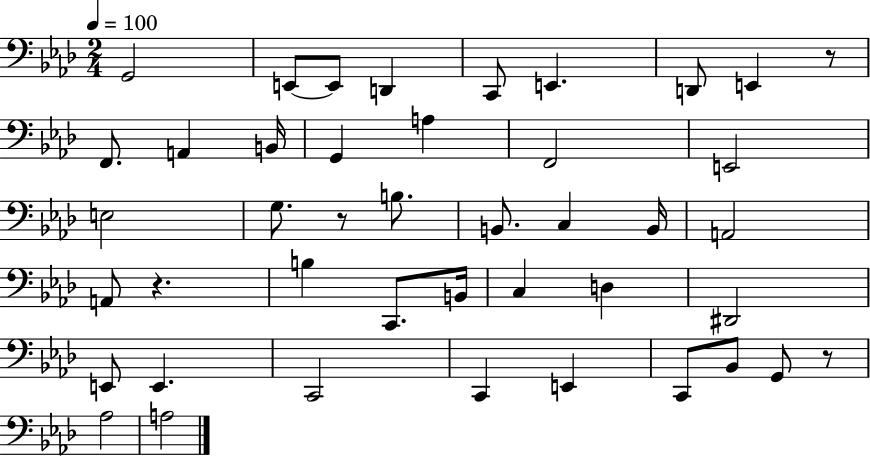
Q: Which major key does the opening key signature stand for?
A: Ab major